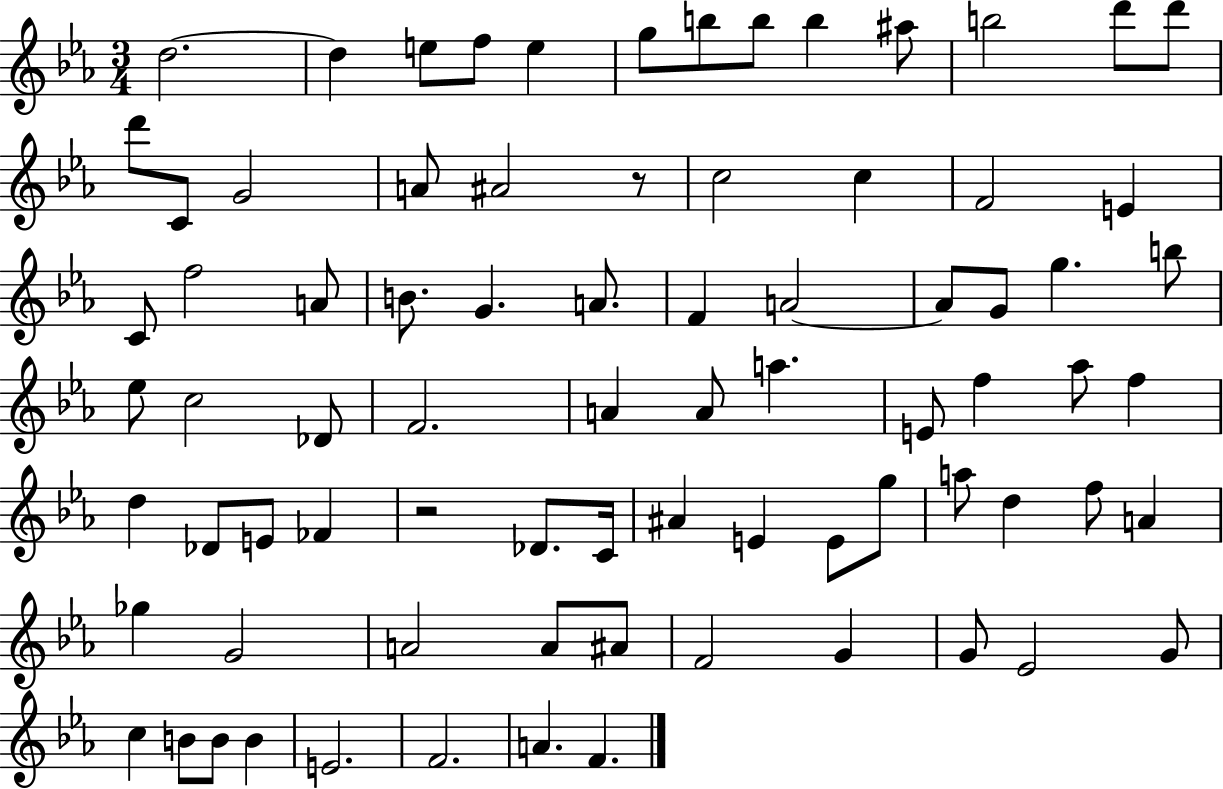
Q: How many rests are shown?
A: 2